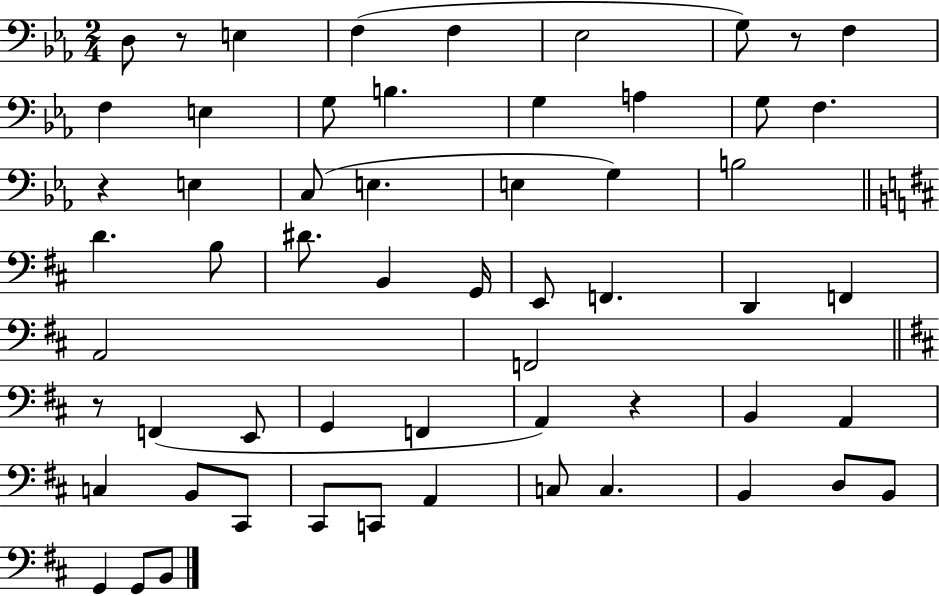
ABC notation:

X:1
T:
M:2/4
L:1/8
K:Eb clef=bass
D, z =E,2 | (F,2 F,2 | E,4 | G,) z F,2 |
F,2 =E,2 | G, =B,3 | G,2 =A,2 | G, F,3 |
z2 =E,2 | (C, =E,3 | =E,2 G,2) | =B,4 ||
K:D clef=bass
D3 B, | ^D3/2 B,,2 G,,/2 | E,, =F,,3 | D,,2 =F,,2 |
A,,4 | =F,,4 ||
K:D clef=bass
z (=F,,2 E,, | G,,2 =F,,2 | A,,2) z2 | B,,2 A,,2 |
=C,2 B,, ^C,, | C,, =C,, A,,2 | =C, =C,3 | B,,2 D, B,, |
G,,2 G,, B,, |]